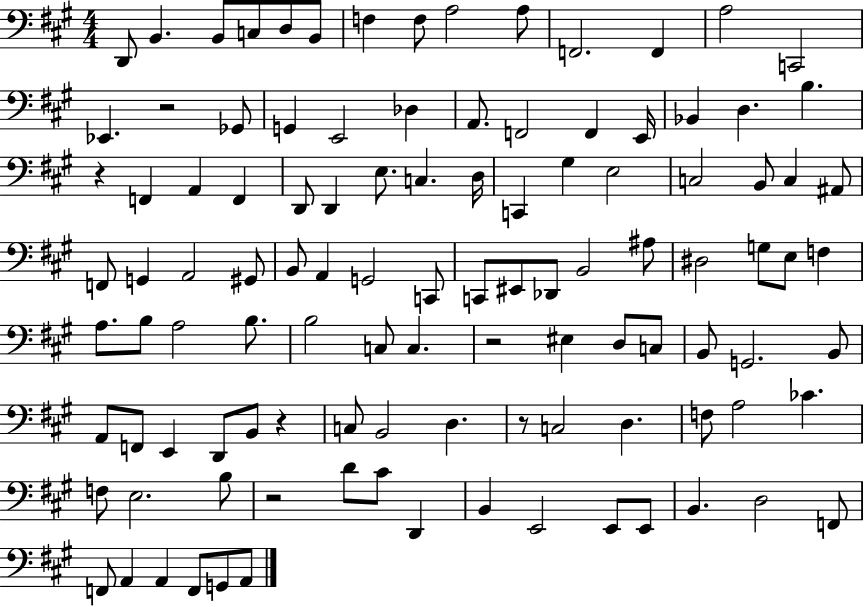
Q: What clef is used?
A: bass